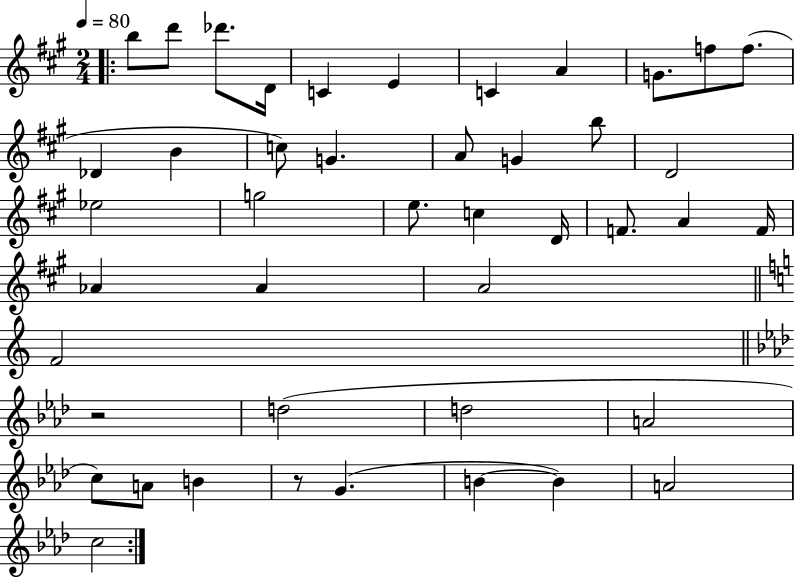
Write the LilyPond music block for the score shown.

{
  \clef treble
  \numericTimeSignature
  \time 2/4
  \key a \major
  \tempo 4 = 80
  \repeat volta 2 { \bar ".|:" b''8 d'''8 des'''8. d'16 | c'4 e'4 | c'4 a'4 | g'8. f''8 f''8.( | \break des'4 b'4 | c''8) g'4. | a'8 g'4 b''8 | d'2 | \break ees''2 | g''2 | e''8. c''4 d'16 | f'8. a'4 f'16 | \break aes'4 aes'4 | a'2 | \bar "||" \break \key c \major f'2 | \bar "||" \break \key aes \major r2 | d''2( | d''2 | a'2 | \break c''8) a'8 b'4 | r8 g'4.( | b'4~ b'4) | a'2 | \break c''2 | }
}